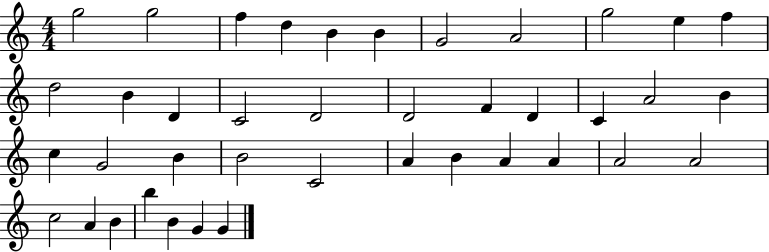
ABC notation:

X:1
T:
M:4/4
L:1/8
K:C
g4 g4 | f2 d2 B2 B2 | G4 A4 | g4 e2 f2 |
d4 B2 D2 | C4 D4 | D4 F2 D2 | C2 A4 B2 |
c2 G4 B2 | B4 C4 | A2 B2 A2 A2 | A4 A4 |
c4 A2 B2 | b2 B2 G2 G2 |]